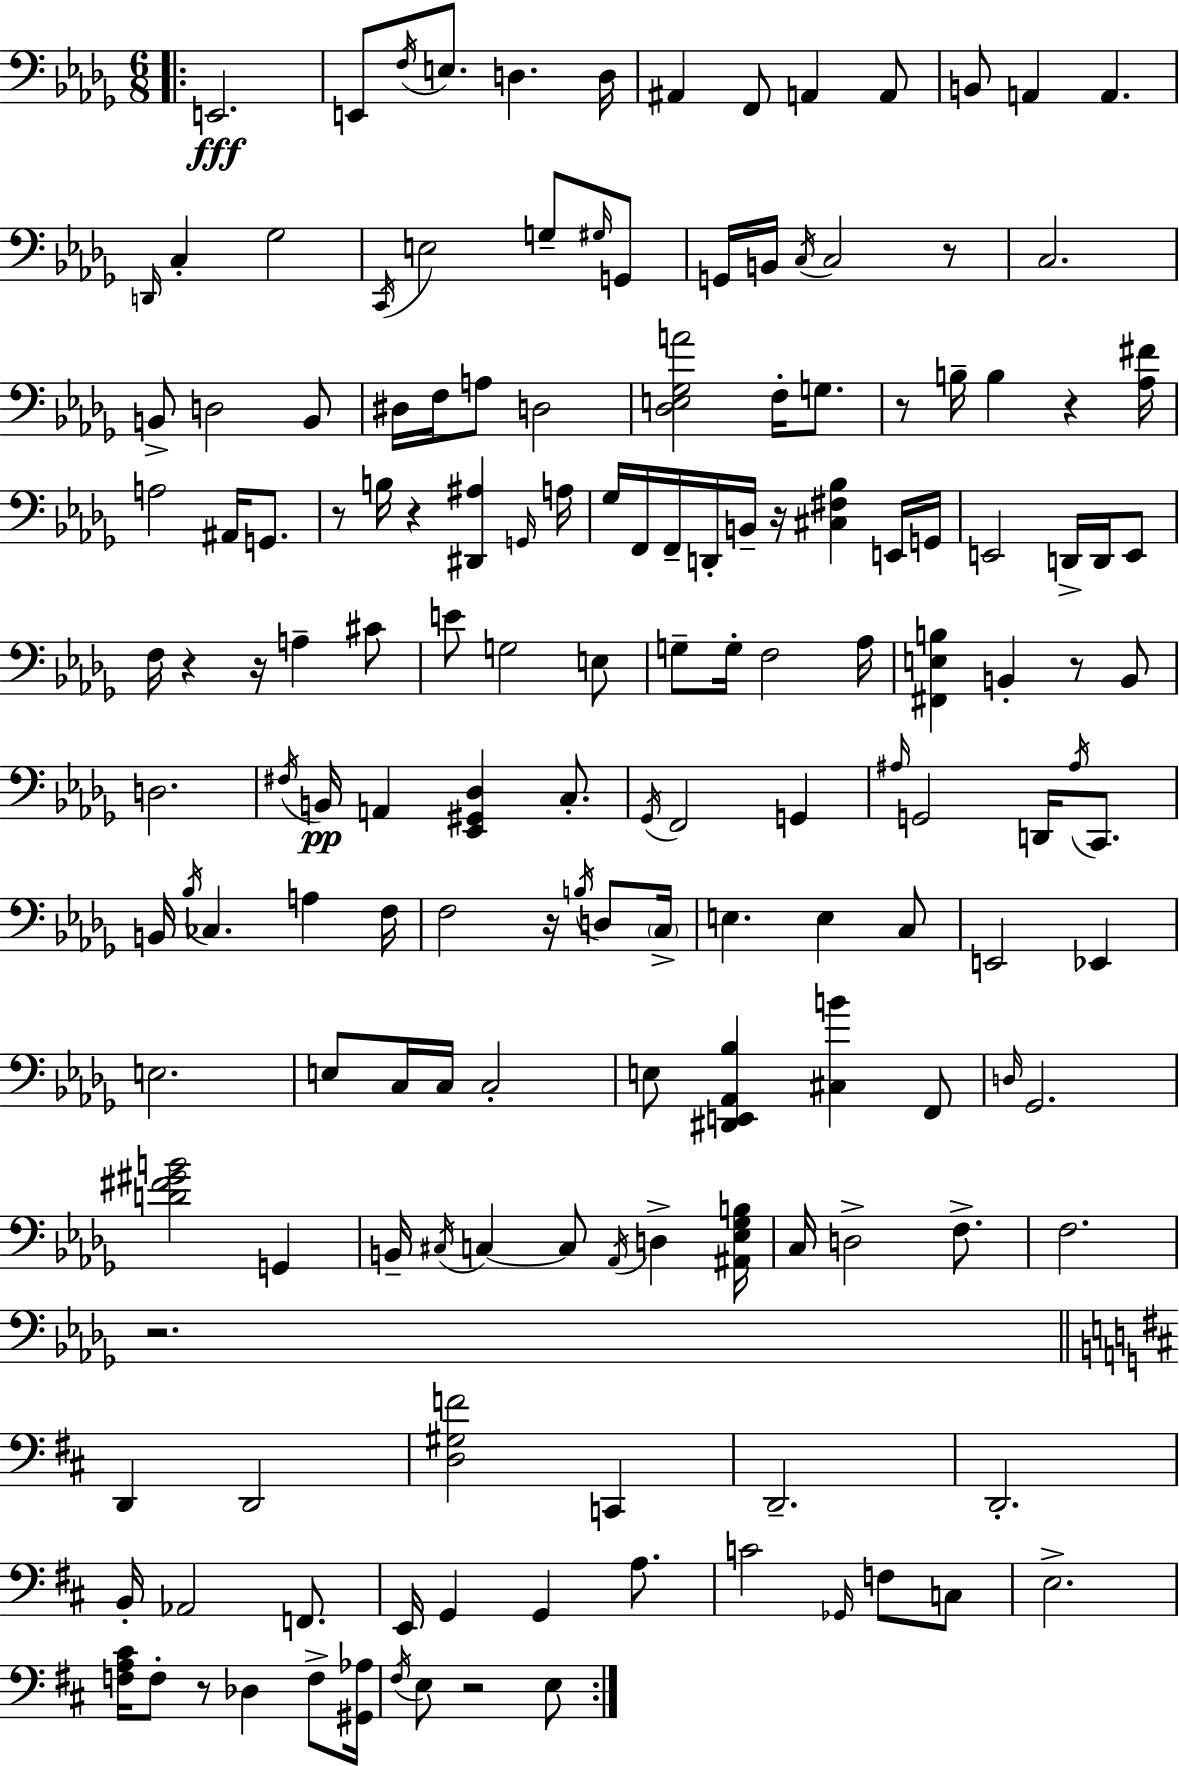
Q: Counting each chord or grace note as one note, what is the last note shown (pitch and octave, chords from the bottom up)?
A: E3